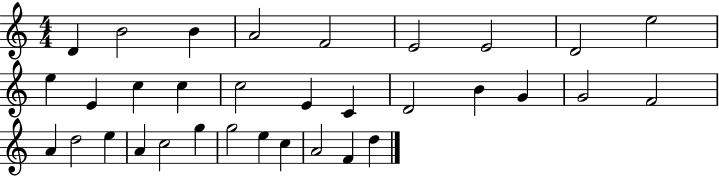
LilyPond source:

{
  \clef treble
  \numericTimeSignature
  \time 4/4
  \key c \major
  d'4 b'2 b'4 | a'2 f'2 | e'2 e'2 | d'2 e''2 | \break e''4 e'4 c''4 c''4 | c''2 e'4 c'4 | d'2 b'4 g'4 | g'2 f'2 | \break a'4 d''2 e''4 | a'4 c''2 g''4 | g''2 e''4 c''4 | a'2 f'4 d''4 | \break \bar "|."
}